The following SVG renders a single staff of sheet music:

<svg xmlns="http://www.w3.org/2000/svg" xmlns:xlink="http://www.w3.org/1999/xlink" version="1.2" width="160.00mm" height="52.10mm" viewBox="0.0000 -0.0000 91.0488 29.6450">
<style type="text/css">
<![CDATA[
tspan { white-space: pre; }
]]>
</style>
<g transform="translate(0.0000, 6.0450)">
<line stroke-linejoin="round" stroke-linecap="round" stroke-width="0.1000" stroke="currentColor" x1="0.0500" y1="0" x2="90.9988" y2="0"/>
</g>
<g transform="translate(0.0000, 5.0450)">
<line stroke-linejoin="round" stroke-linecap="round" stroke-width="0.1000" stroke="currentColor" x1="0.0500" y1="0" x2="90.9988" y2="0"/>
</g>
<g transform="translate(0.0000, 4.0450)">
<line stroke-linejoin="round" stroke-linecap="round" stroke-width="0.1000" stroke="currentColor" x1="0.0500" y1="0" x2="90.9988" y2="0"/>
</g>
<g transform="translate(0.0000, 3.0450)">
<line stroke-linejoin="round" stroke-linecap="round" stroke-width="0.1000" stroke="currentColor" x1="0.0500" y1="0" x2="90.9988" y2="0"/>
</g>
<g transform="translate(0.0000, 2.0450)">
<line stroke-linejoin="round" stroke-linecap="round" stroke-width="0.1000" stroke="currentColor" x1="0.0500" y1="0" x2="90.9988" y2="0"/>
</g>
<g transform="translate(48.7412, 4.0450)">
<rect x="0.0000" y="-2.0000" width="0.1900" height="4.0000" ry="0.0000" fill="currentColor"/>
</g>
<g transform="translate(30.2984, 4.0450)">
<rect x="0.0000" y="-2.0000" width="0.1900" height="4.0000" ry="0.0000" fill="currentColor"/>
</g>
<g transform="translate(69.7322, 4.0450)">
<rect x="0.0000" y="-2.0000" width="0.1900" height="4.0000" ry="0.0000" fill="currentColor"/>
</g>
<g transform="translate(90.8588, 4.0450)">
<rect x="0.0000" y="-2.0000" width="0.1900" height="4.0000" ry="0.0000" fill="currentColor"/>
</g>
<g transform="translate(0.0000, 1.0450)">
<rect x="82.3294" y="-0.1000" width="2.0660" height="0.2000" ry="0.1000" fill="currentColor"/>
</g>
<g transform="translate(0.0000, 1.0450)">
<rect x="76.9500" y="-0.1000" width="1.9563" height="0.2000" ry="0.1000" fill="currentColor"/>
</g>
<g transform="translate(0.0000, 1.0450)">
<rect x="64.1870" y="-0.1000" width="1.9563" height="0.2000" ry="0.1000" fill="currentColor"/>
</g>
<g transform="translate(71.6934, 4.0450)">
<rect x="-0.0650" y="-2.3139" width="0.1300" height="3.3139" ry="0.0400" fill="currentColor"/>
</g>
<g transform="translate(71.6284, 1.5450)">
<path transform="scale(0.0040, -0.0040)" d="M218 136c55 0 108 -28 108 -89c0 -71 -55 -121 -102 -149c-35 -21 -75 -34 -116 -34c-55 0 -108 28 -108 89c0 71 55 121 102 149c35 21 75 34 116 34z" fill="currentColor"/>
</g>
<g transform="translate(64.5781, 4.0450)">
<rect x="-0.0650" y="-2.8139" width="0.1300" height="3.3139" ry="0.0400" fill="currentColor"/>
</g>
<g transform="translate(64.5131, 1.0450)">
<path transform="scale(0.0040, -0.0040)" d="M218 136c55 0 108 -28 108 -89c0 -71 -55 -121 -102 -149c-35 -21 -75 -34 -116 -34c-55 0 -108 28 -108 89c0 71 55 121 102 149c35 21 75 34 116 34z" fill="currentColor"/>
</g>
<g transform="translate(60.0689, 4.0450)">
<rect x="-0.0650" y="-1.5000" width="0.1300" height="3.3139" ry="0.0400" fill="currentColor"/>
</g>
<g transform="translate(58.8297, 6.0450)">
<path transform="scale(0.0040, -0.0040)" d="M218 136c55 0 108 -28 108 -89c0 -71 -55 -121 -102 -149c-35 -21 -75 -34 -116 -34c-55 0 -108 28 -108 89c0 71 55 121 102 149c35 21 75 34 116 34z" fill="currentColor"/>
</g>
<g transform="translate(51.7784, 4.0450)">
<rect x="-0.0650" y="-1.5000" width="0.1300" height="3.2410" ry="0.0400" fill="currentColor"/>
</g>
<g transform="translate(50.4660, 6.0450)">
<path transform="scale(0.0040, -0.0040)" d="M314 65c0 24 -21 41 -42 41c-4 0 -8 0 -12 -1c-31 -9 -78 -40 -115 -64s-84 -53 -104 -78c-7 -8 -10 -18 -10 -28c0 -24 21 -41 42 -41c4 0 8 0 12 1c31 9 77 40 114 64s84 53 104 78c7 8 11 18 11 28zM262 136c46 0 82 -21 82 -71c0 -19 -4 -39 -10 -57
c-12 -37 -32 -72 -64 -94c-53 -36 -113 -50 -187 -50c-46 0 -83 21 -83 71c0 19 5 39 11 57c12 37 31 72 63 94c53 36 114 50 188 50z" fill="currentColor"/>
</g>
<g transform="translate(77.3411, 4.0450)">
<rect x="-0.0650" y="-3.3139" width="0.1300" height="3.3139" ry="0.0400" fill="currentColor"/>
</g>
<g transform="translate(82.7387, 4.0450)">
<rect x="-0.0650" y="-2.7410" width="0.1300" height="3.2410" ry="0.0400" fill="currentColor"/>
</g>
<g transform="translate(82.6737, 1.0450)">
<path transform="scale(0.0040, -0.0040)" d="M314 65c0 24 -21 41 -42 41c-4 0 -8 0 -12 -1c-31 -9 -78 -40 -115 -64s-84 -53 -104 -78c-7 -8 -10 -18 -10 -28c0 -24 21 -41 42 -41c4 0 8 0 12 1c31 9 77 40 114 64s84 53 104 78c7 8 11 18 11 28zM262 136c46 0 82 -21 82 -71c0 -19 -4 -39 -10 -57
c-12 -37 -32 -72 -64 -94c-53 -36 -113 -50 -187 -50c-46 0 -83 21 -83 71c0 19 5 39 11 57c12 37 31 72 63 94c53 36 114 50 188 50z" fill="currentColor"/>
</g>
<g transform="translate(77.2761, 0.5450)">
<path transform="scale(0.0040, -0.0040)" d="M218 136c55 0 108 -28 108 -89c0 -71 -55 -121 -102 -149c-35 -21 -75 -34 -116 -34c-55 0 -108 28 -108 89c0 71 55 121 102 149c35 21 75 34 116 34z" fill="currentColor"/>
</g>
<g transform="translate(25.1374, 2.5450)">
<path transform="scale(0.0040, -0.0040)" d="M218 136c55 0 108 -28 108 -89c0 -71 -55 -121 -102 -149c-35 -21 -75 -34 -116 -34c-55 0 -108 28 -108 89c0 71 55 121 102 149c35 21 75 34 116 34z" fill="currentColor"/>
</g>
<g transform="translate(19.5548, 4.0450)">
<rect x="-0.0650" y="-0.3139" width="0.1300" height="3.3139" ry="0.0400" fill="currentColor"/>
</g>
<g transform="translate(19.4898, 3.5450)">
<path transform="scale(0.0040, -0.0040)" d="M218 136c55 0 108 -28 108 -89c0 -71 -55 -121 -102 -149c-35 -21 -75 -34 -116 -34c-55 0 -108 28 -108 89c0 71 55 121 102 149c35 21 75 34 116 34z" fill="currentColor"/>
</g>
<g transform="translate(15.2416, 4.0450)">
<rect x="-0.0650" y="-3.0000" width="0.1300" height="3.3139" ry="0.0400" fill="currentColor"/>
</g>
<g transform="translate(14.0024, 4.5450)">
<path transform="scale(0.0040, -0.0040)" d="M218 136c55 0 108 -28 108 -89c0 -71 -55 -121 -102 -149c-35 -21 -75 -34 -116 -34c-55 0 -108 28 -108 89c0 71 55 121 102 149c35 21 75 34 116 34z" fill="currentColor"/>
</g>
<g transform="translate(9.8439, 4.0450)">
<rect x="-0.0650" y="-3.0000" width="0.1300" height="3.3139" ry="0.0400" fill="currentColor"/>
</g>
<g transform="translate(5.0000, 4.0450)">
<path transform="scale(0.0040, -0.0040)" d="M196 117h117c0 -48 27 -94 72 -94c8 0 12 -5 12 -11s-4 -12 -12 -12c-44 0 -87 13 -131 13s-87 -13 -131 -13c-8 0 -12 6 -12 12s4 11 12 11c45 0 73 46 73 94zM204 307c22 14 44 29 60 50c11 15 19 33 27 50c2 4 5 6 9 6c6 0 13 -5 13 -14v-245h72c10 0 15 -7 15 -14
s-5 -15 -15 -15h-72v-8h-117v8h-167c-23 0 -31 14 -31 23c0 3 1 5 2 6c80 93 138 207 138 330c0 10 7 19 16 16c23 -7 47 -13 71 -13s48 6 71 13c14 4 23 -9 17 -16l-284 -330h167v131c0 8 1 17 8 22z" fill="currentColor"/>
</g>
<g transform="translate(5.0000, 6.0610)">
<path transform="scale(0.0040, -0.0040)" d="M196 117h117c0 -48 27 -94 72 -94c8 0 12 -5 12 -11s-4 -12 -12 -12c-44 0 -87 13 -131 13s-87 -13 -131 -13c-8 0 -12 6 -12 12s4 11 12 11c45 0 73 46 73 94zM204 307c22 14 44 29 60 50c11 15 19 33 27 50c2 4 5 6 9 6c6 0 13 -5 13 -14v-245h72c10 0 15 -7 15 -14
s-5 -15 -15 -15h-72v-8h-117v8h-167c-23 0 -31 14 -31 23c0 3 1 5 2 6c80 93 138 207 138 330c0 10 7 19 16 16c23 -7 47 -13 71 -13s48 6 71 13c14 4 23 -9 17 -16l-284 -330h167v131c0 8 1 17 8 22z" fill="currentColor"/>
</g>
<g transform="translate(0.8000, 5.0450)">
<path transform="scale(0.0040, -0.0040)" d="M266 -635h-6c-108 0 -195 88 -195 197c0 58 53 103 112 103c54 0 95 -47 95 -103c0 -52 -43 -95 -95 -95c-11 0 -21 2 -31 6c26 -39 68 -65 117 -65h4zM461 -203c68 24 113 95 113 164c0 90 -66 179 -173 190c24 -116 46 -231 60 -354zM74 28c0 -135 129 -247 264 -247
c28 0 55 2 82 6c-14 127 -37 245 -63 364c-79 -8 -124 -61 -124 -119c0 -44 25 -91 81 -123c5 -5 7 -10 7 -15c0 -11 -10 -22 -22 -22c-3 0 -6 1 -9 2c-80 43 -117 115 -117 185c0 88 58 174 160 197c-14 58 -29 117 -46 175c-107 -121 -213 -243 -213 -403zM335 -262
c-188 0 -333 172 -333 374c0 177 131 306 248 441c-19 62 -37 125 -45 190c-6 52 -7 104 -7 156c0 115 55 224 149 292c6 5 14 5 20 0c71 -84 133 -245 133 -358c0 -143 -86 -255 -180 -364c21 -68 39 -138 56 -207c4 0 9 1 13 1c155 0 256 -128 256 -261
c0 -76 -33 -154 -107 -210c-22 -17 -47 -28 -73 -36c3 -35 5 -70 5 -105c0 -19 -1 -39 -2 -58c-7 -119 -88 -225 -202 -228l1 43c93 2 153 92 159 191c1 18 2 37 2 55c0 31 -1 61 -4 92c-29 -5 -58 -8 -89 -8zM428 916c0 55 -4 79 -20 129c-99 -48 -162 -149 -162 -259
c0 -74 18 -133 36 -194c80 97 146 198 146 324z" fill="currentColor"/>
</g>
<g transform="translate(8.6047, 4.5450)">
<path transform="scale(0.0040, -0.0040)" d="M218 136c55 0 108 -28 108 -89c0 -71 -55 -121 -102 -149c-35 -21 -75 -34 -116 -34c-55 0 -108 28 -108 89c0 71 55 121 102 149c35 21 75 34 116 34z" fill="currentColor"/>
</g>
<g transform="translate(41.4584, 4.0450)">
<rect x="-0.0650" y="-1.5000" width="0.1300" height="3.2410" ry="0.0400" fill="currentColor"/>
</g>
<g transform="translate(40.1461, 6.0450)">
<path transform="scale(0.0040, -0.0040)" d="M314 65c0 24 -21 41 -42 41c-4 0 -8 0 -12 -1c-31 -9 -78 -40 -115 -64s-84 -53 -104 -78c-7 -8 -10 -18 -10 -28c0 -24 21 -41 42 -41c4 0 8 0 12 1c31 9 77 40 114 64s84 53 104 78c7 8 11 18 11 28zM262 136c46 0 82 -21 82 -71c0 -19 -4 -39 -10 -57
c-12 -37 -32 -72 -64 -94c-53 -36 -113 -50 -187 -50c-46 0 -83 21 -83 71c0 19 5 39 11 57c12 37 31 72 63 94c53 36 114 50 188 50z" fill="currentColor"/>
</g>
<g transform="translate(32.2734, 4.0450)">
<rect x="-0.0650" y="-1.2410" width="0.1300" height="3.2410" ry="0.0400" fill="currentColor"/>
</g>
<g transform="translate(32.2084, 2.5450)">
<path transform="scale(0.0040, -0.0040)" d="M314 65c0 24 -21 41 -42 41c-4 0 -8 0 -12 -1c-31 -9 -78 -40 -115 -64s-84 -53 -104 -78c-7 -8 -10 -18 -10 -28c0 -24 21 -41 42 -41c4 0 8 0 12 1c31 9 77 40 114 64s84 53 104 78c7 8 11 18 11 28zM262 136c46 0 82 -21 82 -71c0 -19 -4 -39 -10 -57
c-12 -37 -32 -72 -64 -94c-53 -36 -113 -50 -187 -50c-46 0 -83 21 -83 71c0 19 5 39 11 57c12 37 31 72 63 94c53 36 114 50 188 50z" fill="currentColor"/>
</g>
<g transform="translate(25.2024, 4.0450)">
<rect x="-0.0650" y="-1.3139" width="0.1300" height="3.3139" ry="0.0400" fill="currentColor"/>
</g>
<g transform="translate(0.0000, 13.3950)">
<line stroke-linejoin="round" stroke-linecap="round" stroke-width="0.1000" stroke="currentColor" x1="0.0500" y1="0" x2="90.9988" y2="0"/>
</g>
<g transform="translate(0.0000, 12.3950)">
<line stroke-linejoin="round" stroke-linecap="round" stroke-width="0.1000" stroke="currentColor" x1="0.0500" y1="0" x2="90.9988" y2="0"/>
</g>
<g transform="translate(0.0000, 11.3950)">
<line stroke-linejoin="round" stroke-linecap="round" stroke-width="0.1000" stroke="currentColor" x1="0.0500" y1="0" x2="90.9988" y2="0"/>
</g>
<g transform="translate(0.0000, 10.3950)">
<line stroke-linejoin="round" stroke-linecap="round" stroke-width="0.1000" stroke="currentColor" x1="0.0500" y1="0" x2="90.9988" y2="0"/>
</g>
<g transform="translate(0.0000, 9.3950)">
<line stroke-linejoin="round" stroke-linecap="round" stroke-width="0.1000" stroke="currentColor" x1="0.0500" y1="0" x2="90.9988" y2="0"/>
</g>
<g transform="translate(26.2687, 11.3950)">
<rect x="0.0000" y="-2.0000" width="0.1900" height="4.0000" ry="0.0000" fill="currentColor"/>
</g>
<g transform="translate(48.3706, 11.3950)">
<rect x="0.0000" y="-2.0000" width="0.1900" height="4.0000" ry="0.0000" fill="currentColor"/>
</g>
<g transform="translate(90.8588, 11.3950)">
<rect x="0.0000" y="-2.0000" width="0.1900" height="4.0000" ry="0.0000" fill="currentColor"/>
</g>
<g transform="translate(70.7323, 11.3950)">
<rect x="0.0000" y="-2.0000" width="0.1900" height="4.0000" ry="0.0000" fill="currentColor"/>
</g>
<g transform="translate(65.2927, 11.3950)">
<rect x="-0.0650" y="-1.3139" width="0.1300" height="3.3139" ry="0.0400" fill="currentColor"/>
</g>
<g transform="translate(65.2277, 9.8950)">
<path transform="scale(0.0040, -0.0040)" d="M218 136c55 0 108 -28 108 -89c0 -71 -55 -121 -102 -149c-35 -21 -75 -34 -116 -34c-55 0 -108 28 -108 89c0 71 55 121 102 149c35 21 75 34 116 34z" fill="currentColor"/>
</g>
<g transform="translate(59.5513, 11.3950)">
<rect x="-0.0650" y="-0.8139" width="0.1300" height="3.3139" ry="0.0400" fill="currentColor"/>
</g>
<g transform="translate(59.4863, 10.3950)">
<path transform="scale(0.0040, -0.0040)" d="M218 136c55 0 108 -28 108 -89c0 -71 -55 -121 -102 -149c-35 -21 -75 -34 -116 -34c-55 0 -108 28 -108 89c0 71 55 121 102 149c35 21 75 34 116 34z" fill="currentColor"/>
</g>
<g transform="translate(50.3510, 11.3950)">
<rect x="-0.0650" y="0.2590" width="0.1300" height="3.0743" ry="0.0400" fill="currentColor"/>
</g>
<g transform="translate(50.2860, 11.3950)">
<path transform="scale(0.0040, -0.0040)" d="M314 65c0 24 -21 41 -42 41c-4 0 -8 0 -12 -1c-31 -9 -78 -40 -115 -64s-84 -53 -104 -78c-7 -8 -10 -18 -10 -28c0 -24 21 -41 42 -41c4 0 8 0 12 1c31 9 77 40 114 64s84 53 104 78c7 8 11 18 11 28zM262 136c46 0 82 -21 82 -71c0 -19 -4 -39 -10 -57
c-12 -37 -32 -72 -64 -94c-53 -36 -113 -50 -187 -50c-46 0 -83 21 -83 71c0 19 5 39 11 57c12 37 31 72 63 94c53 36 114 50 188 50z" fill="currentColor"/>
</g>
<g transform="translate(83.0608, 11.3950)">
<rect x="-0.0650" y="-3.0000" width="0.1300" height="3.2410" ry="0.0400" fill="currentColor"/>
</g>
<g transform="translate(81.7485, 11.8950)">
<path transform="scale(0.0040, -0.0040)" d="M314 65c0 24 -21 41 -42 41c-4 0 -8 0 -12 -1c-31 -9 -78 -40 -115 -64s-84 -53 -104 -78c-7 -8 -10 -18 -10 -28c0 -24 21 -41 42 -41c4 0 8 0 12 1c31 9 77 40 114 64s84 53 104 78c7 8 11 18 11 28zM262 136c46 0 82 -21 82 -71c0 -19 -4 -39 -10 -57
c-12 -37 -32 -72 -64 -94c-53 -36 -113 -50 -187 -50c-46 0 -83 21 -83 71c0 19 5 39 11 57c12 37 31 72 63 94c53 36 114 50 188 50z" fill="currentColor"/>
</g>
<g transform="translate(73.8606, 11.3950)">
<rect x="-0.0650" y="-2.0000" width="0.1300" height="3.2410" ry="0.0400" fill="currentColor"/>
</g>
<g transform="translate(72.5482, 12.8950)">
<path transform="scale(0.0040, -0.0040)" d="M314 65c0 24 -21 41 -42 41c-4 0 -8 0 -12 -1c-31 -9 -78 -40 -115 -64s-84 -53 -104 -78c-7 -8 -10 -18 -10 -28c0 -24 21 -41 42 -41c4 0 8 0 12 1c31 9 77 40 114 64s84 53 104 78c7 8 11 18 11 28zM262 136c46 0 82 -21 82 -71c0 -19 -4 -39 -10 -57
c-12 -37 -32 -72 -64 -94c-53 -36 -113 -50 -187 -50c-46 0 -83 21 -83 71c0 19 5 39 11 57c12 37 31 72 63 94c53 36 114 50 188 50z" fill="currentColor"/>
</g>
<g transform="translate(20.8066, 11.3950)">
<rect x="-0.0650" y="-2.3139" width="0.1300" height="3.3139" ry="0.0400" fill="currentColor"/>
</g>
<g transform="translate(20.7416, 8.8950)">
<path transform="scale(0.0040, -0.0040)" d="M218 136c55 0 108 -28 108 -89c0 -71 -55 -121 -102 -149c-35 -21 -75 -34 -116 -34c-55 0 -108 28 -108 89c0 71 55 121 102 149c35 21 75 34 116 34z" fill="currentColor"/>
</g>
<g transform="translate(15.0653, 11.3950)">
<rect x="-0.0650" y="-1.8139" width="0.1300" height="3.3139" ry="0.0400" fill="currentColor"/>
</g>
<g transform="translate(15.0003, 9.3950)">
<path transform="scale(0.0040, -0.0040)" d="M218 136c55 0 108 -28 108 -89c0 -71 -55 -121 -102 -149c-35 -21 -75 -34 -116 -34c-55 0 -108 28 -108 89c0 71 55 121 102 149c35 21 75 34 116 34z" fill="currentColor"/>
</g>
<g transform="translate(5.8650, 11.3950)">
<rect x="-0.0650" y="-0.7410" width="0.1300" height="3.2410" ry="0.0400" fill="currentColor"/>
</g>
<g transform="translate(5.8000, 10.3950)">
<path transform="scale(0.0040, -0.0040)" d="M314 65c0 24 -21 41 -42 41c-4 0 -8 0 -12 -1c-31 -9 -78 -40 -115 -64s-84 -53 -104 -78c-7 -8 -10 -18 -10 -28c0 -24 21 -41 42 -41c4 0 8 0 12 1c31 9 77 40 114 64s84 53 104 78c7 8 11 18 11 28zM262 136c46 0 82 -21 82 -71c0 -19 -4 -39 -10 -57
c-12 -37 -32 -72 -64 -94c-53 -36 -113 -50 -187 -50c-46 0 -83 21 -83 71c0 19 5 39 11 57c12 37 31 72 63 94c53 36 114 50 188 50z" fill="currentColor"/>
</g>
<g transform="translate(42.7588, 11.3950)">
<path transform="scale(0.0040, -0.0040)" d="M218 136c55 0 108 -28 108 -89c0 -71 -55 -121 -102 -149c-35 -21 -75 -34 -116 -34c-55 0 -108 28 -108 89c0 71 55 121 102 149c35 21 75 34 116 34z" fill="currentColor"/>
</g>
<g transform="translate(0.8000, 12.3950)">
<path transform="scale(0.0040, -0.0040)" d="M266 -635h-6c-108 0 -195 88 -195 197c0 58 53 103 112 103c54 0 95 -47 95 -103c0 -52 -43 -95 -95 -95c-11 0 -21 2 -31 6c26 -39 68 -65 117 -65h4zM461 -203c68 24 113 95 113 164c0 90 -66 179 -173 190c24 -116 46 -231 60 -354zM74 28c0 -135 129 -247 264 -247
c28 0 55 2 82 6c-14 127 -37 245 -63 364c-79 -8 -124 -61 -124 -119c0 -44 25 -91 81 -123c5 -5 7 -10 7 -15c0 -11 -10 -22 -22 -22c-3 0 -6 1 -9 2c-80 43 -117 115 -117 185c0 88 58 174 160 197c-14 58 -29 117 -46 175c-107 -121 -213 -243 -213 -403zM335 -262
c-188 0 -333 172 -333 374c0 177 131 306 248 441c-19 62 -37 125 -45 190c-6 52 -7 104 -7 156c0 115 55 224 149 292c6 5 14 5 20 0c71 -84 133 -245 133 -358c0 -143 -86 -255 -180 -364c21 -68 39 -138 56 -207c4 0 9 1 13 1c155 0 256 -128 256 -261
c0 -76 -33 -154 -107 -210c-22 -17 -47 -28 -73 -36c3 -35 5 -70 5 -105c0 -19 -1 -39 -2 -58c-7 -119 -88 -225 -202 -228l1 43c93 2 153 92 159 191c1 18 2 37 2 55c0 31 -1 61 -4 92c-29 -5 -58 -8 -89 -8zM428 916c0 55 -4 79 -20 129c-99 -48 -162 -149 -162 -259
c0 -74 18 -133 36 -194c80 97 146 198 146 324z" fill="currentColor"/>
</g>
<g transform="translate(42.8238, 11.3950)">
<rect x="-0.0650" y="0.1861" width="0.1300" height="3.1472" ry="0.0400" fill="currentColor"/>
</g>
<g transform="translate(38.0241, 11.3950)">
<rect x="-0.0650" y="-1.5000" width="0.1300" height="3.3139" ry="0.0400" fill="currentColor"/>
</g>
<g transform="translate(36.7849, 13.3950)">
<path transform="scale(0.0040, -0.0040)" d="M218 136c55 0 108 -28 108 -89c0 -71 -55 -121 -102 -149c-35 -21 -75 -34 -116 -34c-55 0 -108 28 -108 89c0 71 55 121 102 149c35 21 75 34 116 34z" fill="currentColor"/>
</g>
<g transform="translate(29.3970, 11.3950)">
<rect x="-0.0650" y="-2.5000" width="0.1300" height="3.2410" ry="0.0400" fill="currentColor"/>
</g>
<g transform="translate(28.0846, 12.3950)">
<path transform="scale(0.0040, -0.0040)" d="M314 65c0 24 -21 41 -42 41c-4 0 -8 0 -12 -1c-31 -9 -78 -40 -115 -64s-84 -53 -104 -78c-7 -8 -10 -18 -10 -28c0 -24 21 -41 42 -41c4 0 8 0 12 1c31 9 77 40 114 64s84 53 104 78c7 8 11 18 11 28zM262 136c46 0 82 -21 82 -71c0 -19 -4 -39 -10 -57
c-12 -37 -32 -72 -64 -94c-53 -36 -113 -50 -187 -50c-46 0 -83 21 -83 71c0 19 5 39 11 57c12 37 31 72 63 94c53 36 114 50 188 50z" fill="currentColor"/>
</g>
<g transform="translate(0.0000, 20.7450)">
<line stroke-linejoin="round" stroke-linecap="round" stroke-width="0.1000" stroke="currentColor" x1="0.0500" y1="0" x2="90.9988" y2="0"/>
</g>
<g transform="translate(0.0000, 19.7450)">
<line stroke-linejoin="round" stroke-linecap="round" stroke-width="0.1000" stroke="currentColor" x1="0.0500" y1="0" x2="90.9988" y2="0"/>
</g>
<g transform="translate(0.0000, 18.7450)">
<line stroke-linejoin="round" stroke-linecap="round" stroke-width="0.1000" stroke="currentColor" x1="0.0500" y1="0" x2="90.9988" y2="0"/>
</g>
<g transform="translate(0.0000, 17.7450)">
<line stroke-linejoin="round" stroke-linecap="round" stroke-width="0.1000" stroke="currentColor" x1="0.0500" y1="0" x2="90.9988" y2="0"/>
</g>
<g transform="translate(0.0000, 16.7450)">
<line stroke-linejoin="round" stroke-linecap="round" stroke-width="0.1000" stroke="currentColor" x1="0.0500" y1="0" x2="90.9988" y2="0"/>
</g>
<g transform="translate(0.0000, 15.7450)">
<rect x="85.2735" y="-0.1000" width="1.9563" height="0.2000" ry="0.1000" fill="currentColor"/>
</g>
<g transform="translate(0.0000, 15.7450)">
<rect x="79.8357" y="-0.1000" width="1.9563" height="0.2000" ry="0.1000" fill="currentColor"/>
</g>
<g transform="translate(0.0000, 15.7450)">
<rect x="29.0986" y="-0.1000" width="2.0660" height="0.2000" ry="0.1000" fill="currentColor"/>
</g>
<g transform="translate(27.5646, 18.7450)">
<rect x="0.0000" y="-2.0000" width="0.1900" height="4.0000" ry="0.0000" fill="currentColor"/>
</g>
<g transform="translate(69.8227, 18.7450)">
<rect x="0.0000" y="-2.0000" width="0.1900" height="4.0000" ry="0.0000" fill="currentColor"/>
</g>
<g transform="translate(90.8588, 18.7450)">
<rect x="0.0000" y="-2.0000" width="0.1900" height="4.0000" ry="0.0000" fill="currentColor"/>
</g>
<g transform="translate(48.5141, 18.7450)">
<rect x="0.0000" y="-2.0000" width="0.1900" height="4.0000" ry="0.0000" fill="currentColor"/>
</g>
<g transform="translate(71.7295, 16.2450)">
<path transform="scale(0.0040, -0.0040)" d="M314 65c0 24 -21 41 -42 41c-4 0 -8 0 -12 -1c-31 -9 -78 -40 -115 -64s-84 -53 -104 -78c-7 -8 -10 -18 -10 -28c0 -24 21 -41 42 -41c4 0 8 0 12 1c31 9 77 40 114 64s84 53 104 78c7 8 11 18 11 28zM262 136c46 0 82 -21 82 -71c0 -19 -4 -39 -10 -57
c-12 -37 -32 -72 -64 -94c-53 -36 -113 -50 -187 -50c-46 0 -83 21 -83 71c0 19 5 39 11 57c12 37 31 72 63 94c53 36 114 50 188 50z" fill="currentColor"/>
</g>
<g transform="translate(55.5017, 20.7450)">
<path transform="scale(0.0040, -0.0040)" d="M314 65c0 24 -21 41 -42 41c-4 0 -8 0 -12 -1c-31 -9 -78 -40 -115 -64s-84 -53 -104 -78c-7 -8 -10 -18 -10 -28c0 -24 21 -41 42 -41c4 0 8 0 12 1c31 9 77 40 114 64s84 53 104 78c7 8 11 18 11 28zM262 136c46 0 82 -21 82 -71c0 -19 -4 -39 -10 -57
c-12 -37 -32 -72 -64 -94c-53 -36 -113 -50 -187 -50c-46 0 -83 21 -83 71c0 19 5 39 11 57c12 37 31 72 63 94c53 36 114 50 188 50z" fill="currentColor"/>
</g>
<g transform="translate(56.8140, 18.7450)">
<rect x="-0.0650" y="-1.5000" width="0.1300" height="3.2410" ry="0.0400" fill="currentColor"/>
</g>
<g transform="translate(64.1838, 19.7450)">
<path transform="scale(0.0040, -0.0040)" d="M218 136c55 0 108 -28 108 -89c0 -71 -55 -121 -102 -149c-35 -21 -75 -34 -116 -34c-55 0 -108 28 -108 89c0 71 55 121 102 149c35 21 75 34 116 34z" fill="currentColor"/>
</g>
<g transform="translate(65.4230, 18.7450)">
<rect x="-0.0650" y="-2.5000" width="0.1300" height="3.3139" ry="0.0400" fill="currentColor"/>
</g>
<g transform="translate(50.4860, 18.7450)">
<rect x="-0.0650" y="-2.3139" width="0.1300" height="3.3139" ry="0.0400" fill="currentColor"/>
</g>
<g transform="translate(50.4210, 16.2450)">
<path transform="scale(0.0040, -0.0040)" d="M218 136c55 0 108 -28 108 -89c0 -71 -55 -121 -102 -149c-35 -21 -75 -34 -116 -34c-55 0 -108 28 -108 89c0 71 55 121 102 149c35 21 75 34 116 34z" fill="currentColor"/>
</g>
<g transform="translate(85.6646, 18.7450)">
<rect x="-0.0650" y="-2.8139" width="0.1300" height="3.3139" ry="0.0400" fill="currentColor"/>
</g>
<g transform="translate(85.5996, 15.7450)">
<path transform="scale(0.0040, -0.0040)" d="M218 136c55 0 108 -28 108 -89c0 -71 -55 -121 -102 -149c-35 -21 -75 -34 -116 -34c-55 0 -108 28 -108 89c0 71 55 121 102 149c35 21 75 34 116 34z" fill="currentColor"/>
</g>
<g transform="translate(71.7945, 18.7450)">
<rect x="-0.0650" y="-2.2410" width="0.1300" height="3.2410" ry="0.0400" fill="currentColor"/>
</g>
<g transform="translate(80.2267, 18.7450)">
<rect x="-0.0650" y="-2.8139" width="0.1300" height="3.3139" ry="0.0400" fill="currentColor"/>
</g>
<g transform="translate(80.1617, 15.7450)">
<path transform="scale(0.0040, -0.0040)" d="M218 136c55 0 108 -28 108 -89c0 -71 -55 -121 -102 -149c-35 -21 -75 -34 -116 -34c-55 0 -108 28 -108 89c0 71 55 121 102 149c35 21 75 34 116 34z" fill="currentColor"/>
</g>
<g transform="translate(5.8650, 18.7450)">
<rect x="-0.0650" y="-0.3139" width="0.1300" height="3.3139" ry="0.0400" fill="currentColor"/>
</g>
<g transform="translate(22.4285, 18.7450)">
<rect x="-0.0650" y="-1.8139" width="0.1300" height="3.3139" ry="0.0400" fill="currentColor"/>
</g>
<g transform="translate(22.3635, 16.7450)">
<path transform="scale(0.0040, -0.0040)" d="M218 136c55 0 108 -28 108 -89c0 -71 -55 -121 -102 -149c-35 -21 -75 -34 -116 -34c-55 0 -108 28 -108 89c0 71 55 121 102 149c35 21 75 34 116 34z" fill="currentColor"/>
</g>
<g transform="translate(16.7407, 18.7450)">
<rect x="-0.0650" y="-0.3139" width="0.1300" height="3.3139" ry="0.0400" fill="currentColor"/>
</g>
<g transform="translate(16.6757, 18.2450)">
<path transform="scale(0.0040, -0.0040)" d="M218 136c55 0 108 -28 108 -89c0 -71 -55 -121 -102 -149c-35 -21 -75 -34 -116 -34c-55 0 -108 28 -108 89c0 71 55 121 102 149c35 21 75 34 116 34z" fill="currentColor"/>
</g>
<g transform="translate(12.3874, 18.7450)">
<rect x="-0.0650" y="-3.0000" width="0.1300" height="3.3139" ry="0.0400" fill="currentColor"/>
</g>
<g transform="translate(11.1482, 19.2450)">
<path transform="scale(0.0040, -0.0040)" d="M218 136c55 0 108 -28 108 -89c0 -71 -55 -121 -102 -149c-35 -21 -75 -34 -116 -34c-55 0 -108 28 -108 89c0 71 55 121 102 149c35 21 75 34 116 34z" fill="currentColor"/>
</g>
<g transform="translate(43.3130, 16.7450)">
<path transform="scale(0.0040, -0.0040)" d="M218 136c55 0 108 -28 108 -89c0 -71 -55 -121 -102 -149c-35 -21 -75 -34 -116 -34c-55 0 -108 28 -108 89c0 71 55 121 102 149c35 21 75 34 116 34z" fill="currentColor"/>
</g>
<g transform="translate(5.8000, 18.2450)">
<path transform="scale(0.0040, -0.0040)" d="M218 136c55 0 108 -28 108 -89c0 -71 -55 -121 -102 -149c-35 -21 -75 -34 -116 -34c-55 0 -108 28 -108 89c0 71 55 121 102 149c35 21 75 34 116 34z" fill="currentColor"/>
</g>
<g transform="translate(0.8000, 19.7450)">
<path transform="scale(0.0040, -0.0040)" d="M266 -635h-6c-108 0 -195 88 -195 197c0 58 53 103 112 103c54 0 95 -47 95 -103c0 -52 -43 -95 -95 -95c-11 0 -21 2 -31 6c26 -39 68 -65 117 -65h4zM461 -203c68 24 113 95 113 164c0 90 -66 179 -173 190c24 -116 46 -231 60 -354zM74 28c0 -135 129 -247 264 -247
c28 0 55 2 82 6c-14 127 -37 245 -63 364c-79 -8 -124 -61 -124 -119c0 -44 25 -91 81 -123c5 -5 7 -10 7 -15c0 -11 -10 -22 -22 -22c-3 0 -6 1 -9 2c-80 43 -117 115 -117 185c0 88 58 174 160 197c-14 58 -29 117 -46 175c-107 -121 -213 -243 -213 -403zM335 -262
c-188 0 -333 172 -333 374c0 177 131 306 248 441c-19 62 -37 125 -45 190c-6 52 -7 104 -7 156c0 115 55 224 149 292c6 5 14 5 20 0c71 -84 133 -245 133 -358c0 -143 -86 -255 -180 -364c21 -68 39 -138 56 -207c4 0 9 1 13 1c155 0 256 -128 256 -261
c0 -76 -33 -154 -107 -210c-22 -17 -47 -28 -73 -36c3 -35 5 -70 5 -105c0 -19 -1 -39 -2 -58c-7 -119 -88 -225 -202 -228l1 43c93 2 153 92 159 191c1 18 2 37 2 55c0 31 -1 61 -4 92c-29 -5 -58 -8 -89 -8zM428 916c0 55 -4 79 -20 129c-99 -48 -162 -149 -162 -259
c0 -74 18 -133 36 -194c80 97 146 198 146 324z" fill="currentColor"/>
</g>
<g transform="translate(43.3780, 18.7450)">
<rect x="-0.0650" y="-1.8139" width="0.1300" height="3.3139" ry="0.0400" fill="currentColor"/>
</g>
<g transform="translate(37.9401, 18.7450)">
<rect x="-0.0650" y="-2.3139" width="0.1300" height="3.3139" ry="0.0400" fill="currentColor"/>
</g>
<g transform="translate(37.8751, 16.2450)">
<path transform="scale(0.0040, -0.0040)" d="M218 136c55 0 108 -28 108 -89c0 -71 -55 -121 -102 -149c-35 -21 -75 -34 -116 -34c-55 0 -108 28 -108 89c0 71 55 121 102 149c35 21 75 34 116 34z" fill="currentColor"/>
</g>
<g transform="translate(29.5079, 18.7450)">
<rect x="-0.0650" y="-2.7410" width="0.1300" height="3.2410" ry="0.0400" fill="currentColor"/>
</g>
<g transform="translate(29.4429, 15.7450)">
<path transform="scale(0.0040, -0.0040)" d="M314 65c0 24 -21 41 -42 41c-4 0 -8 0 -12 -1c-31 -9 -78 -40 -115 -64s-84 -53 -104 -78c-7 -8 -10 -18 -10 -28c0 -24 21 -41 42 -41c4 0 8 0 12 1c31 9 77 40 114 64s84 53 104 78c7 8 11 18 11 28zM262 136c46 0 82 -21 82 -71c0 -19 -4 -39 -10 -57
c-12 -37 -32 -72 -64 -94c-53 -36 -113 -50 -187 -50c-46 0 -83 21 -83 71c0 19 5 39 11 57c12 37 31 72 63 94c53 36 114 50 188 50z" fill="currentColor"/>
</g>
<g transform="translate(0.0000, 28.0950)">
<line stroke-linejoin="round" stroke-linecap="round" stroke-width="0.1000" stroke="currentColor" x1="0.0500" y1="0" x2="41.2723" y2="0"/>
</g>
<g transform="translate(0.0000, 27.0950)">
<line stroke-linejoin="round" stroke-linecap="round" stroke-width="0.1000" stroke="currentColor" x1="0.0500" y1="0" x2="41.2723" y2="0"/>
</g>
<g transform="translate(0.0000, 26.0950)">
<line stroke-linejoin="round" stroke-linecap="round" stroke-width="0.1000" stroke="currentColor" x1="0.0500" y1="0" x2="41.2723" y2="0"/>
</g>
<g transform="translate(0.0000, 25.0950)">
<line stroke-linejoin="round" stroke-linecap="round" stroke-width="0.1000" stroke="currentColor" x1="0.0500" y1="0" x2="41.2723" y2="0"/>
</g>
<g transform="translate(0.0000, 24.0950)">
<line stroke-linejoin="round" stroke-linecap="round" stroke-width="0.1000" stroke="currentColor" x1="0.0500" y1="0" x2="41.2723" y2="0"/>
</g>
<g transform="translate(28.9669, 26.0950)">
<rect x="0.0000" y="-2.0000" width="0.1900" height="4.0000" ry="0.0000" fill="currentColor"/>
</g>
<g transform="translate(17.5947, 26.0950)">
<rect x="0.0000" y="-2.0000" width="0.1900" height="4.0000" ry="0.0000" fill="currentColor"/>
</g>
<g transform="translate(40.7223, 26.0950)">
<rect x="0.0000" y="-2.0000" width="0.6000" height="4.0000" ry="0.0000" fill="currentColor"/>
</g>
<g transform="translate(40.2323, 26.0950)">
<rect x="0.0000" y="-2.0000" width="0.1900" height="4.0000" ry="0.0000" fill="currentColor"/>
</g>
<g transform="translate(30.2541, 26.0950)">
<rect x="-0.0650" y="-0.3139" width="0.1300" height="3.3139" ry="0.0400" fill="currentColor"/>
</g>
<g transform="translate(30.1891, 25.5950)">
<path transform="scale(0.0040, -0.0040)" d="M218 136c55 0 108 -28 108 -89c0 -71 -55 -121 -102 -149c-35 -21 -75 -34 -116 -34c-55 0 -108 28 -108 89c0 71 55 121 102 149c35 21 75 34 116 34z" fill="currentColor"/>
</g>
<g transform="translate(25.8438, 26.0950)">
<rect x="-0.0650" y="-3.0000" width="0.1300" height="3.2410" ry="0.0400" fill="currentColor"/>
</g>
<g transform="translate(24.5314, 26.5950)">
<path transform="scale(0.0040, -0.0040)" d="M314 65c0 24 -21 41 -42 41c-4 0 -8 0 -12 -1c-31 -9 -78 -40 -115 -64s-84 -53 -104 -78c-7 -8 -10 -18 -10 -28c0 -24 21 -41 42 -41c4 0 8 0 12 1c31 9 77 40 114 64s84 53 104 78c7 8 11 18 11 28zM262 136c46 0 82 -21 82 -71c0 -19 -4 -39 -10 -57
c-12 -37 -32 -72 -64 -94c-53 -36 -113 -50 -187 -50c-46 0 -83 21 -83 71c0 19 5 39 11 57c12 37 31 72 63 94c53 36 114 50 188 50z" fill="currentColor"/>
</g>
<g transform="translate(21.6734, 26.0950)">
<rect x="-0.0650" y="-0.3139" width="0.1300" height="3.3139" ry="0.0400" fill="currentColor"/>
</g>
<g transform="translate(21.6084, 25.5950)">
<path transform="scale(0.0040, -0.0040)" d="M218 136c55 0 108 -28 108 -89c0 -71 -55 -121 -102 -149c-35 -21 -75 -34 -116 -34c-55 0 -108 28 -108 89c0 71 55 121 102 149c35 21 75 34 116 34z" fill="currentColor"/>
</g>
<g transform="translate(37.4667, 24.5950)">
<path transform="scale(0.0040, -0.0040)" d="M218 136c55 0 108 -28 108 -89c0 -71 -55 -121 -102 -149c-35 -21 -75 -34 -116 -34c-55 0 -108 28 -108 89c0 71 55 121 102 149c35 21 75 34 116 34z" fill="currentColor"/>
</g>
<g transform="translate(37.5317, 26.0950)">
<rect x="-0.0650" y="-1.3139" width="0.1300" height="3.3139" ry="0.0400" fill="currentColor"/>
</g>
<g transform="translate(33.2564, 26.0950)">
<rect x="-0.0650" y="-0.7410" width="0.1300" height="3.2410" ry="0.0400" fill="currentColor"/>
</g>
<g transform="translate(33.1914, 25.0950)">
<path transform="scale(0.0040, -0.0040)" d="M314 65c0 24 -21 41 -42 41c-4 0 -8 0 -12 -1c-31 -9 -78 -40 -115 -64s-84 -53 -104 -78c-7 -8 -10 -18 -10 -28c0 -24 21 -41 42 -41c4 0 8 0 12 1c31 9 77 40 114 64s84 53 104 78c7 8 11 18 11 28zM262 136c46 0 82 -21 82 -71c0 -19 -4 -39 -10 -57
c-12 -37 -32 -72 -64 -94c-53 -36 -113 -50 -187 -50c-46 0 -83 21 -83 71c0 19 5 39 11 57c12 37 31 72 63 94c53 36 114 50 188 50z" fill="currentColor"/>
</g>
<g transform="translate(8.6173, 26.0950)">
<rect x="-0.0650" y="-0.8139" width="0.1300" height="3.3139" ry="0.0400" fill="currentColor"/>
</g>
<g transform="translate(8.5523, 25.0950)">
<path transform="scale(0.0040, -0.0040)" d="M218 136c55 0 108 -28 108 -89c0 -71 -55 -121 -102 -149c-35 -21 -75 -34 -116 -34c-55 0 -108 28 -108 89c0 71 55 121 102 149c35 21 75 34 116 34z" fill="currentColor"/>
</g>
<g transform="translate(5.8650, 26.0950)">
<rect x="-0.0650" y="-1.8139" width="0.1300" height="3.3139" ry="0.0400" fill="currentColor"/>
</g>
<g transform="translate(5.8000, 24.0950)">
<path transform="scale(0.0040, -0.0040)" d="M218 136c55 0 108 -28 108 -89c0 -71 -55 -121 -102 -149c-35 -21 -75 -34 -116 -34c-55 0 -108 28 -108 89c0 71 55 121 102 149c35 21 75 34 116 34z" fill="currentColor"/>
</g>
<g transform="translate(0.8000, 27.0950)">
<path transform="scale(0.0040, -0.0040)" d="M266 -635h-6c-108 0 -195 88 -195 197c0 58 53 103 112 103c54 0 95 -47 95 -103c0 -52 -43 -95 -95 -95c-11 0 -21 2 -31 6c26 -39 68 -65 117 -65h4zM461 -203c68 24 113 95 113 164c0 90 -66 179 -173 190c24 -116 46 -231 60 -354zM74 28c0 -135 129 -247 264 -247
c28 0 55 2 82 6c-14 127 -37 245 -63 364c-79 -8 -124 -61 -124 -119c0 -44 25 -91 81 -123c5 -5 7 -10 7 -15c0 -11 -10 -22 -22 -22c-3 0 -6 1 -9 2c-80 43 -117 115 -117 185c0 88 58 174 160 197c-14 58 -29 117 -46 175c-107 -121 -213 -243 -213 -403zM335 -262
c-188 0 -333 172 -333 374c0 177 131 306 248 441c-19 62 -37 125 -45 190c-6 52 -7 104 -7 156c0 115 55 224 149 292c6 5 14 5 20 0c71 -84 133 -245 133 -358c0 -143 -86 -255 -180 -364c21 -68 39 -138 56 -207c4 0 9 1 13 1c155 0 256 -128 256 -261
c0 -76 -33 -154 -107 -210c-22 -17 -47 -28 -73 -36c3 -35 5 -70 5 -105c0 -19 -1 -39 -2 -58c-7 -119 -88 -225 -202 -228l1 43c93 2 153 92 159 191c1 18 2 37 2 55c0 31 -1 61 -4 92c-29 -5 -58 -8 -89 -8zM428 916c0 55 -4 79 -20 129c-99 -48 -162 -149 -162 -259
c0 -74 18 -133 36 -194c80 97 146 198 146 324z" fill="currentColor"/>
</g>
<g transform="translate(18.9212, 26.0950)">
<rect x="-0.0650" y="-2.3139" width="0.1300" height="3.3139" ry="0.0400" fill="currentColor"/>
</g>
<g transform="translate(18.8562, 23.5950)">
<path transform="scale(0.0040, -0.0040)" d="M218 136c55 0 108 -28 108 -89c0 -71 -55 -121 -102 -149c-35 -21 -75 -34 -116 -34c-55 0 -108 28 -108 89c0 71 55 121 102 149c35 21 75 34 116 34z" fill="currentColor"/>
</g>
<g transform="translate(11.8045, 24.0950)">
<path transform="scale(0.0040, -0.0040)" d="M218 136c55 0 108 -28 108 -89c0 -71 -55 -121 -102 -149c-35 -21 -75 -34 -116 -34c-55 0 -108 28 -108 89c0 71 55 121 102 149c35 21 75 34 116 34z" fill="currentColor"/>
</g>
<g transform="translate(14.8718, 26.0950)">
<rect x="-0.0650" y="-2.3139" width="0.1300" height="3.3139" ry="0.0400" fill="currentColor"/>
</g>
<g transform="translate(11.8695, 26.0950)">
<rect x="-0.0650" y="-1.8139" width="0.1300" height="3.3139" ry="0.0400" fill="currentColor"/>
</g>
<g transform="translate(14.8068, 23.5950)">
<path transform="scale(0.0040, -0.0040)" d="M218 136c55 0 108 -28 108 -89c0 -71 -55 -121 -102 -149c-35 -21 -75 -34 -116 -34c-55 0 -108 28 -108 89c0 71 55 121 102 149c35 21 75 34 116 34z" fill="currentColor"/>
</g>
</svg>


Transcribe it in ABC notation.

X:1
T:
M:4/4
L:1/8
K:C
A2 A2 c2 e2 | e4 E4 | E4 E2 a2 | g2 b2 a4 |
d4 f2 g2 | G4 E2 B2 | B4 d2 e2 | F4 A4 |
c2 A2 c2 f2 | a4 g2 f2 | g2 E4 G2 | g4 a2 a2 |
f2 d2 f2 g2 | g2 c2 A4 | c2 d4 e2 |]